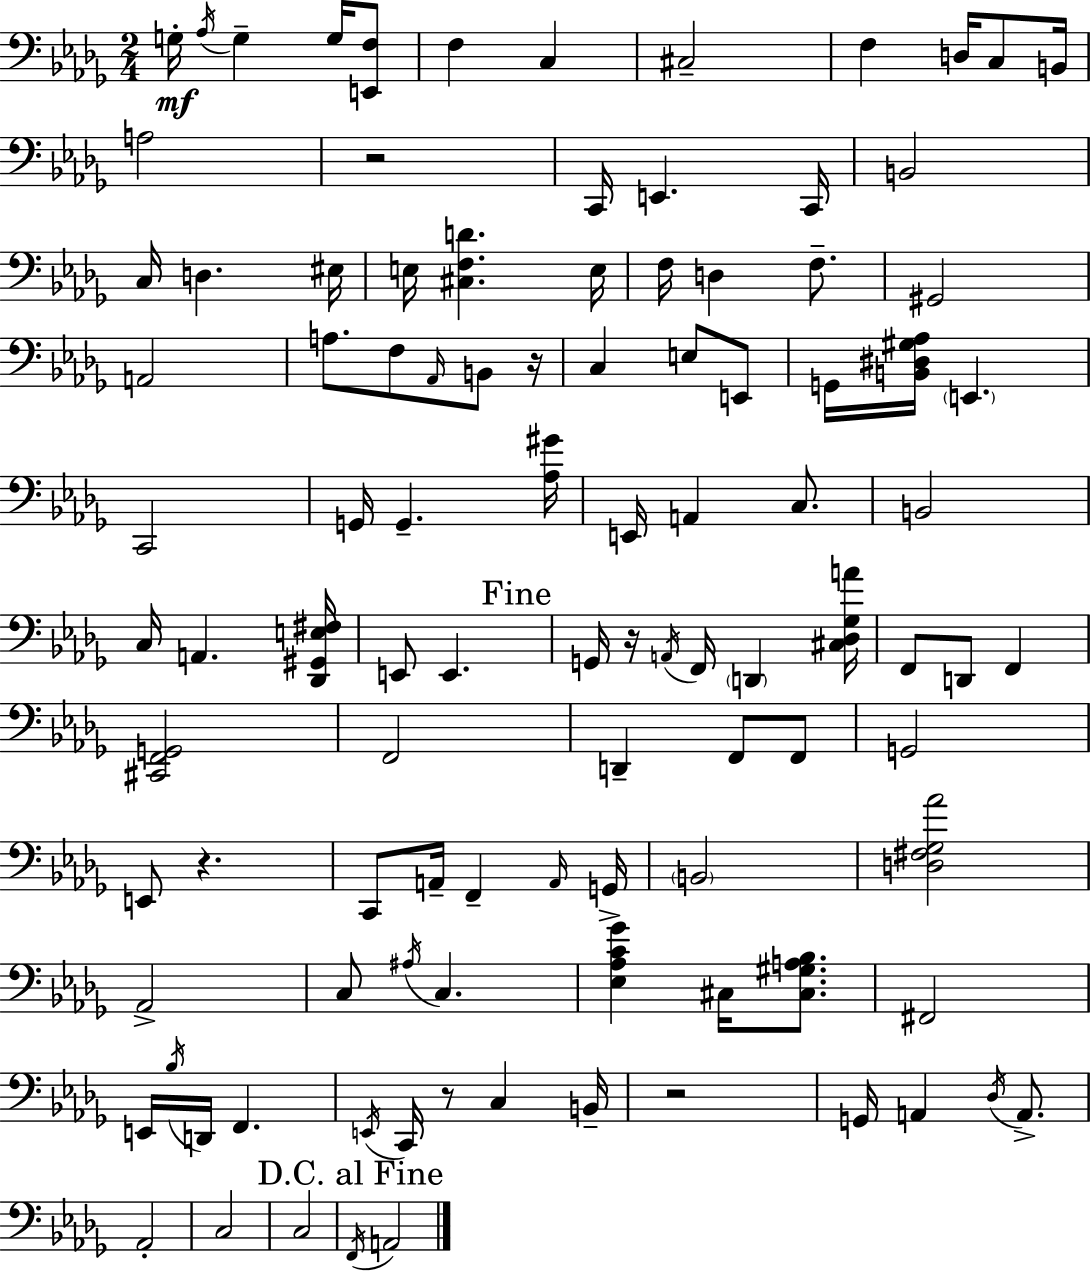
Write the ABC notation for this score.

X:1
T:
M:2/4
L:1/8
K:Bbm clef=bass
!mf!.=G,/2 {/A,/2} !tenuto!=G,2 =G,/2 [=E,,F,] | F,2 C,2 | !tenuto!^C,4 | F,2 =D,/2 C, =B,,/2 |
=A,4 | z4 | C,,/2 =E,,3 C,,/2 | =B,,4 |
C,/2 =D,3 ^E,/2 | =E,/2 [^C,F,=D]3 =E,/2 | F,/2 =D,2 !tenuto!F,3/2 | ^G,,4 |
=A,,4 | =A,3/2 F, {_A,,/2} =B,, z/2 | C,2 =E, =E,, | =G,,/2 [=B,,^D,^G,A,]/2 =E,,3 |
C,,4 | =G,,/2 !tenuto!=G,,3 [A,^G]/2 | =E,,/2 =A,,2 C,3/2 | =B,,4 |
C,/2 =A,,3 [D,,^G,,=E,^F,]/2 | =E,, =E,,3 "^Fine"| =G,,/2 z/2 {/=A,,/2} F,,/2 =D,,2 [^C,_D,_G,=A]/2 | F,, =D,, F,,2 |
[^C,,F,,=G,,]4 | F,,4 | !tenuto!=D,,2 F,, F,, | =G,,4 |
=E,, z3 | C,, !tenuto!=A,,/2 !tenuto!F,,2 {=A,,/2} !accent!=G,,/2 | =B,,4 | [=D,^F,G,A]4 |
!accent!A,,4 | C, {/^A,/2} C,3 | [E,A,CG]2 ^C,/2 [^C,^G,=A,B,]3/2 | ^F,,4 |
=E,,/2 {/B,/2} =D,,/2 F,,3 | {/=E,,/2} C,,/2 z C,2 !tenuto!=B,,/2 | z4 | =G,,/2 =A,,2 {/D,/2} !accent!=A,,3/2 |
.A,,4 | C,4 | C,4 | {/F,,/2} =A,,4 "^D.C. al Fine"|]